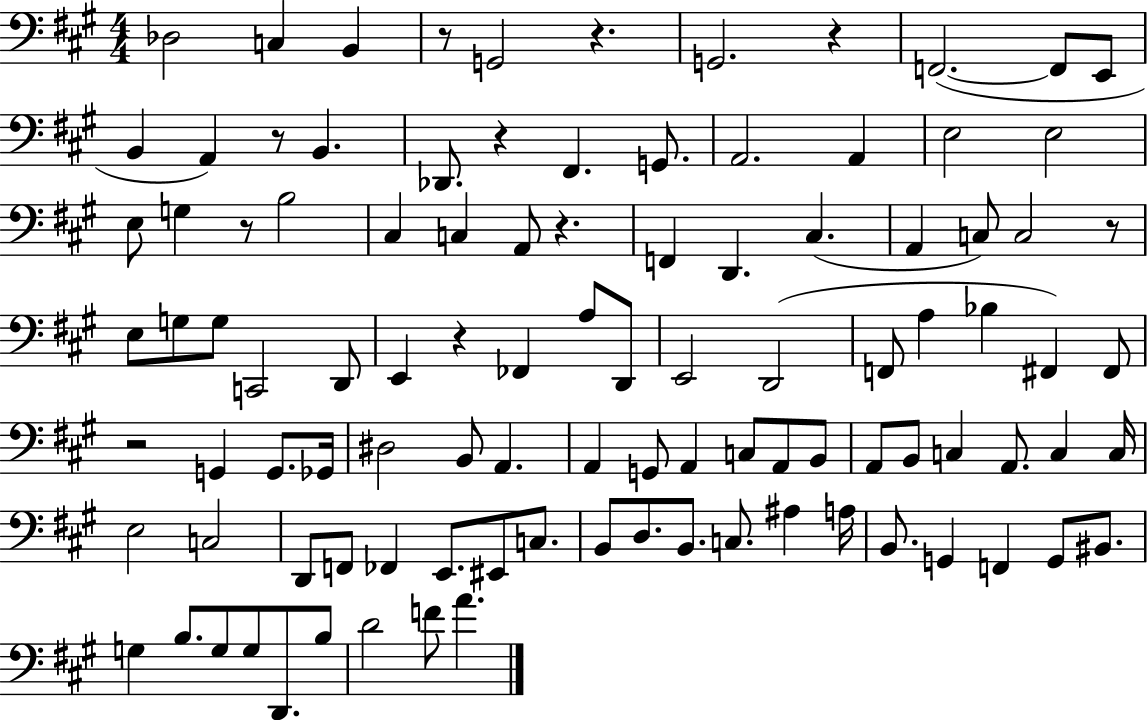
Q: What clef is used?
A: bass